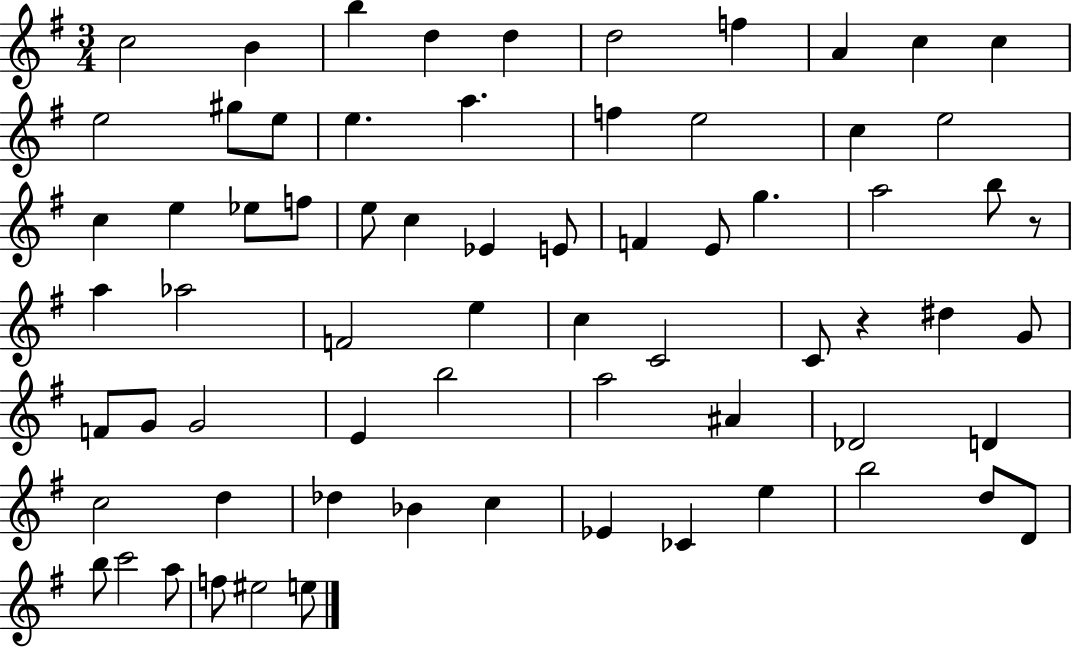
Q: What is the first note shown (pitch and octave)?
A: C5